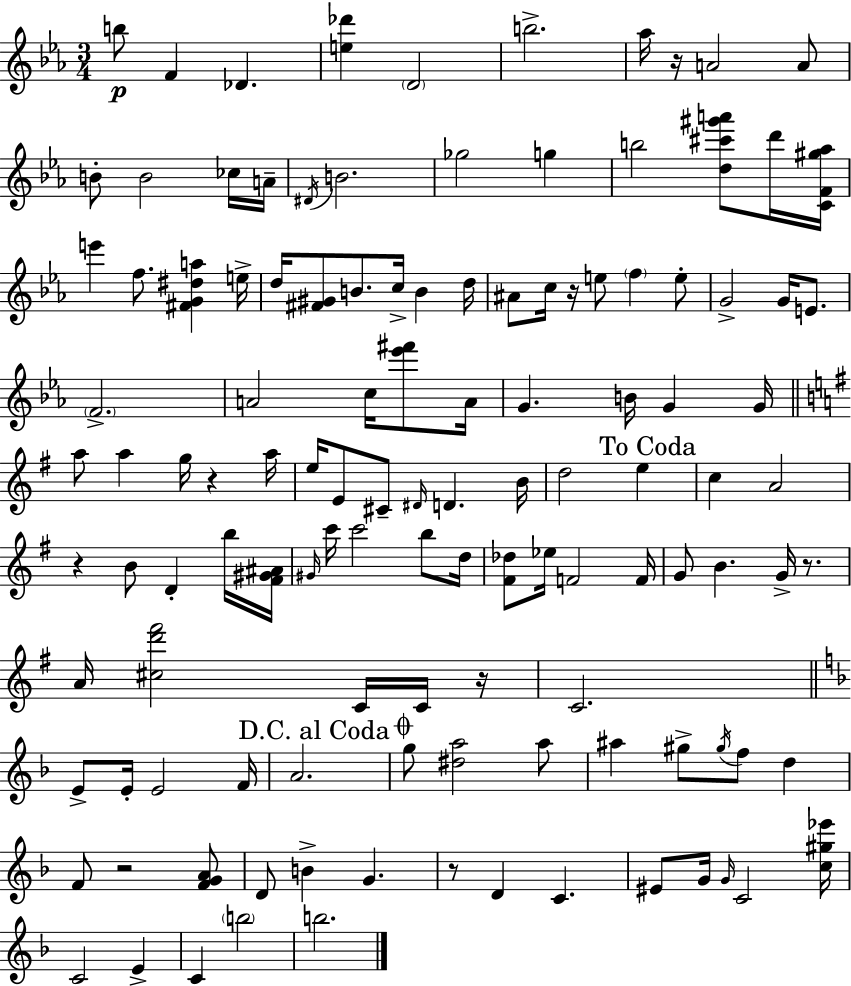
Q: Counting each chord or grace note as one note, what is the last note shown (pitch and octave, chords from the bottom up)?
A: B5